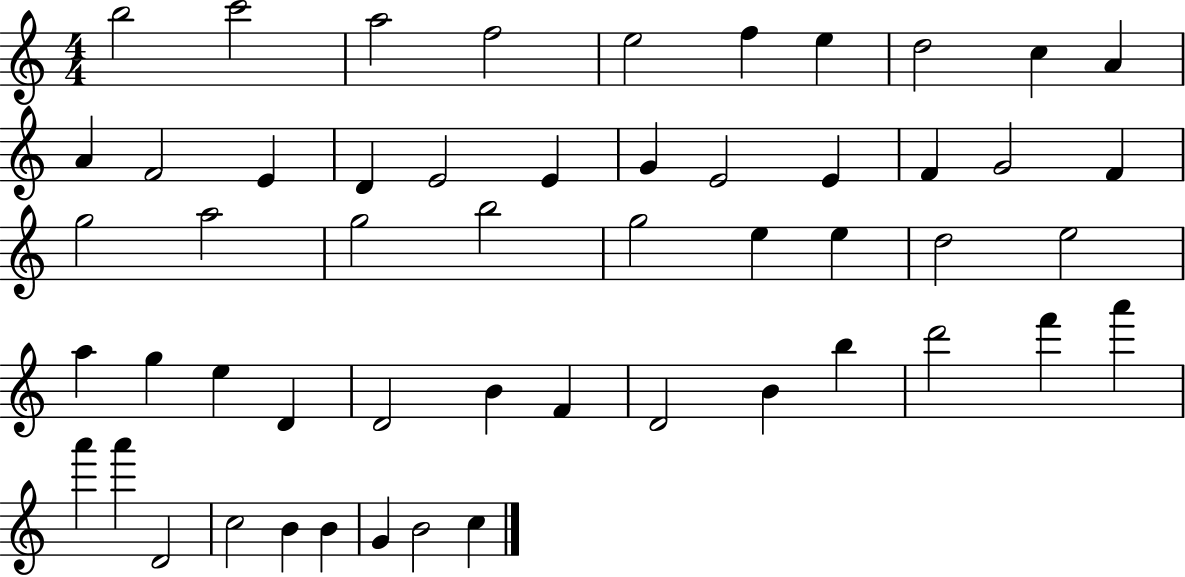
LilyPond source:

{
  \clef treble
  \numericTimeSignature
  \time 4/4
  \key c \major
  b''2 c'''2 | a''2 f''2 | e''2 f''4 e''4 | d''2 c''4 a'4 | \break a'4 f'2 e'4 | d'4 e'2 e'4 | g'4 e'2 e'4 | f'4 g'2 f'4 | \break g''2 a''2 | g''2 b''2 | g''2 e''4 e''4 | d''2 e''2 | \break a''4 g''4 e''4 d'4 | d'2 b'4 f'4 | d'2 b'4 b''4 | d'''2 f'''4 a'''4 | \break a'''4 a'''4 d'2 | c''2 b'4 b'4 | g'4 b'2 c''4 | \bar "|."
}